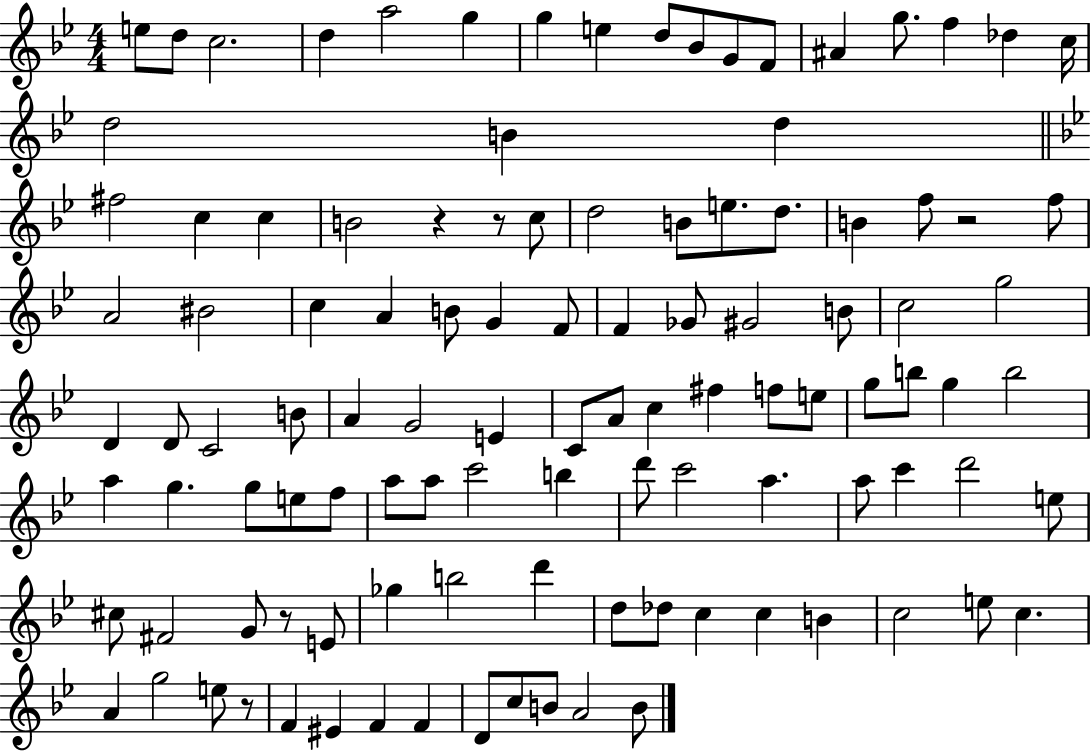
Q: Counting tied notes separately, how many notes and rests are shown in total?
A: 110